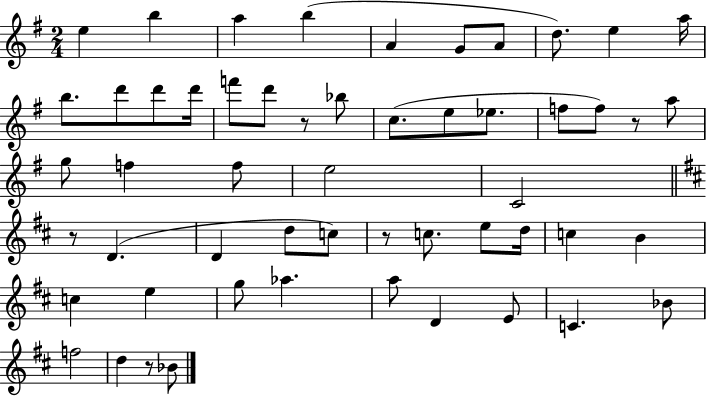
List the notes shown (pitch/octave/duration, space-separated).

E5/q B5/q A5/q B5/q A4/q G4/e A4/e D5/e. E5/q A5/s B5/e. D6/e D6/e D6/s F6/e D6/e R/e Bb5/e C5/e. E5/e Eb5/e. F5/e F5/e R/e A5/e G5/e F5/q F5/e E5/h C4/h R/e D4/q. D4/q D5/e C5/e R/e C5/e. E5/e D5/s C5/q B4/q C5/q E5/q G5/e Ab5/q. A5/e D4/q E4/e C4/q. Bb4/e F5/h D5/q R/e Bb4/e